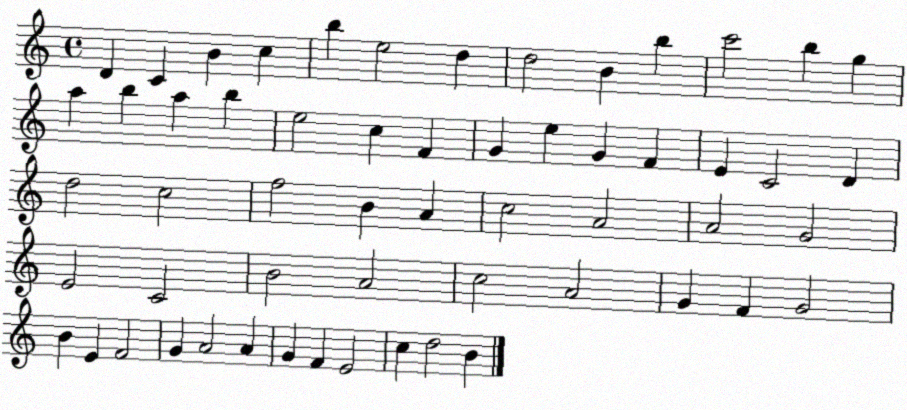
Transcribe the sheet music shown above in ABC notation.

X:1
T:
M:C
L:1/8
K:C
D2 C2 B2 c2 | b2 e4 d2 | d4 B2 b2 | c'4 b2 g2 |
a2 b2 a2 b2 | e4 c2 F2 | G2 e2 G2 F2 | E2 C4 D2 |
d4 c4 | f4 B2 A2 | c4 A4 | A4 G4 |
E4 C4 | B4 A4 | c4 A4 | G2 F2 G4 |
B2 E2 F4 | G2 A4 A2 | G2 F2 E4 | c2 d4 B2 |]